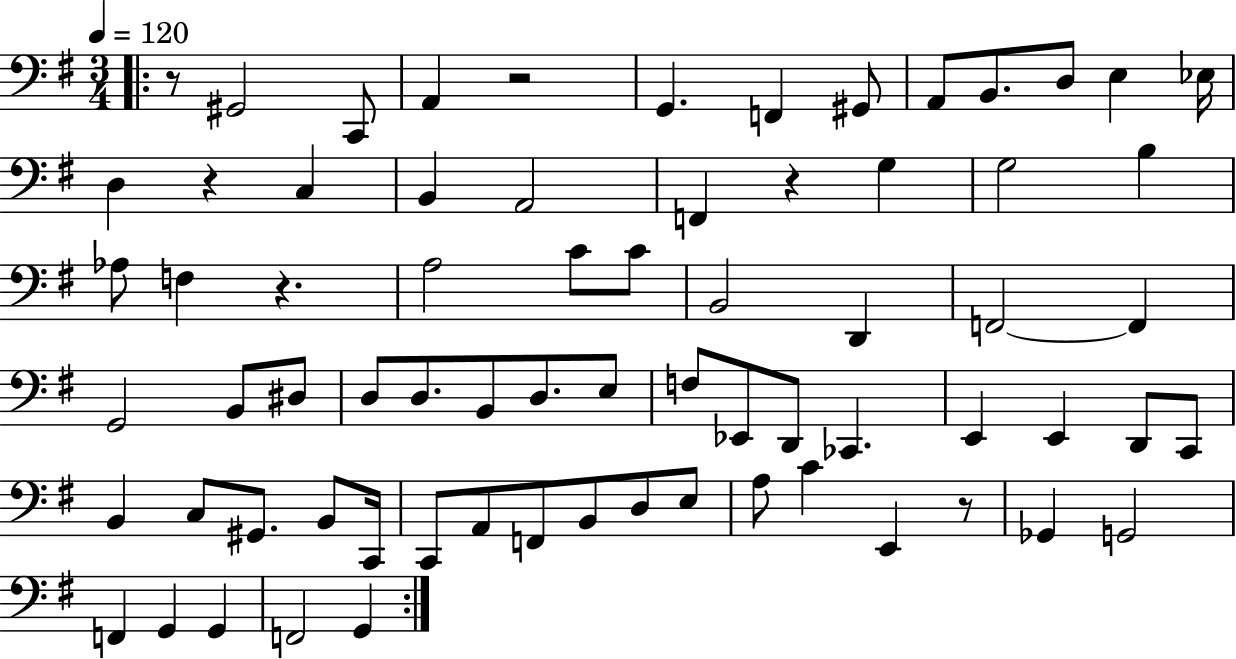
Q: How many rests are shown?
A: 6